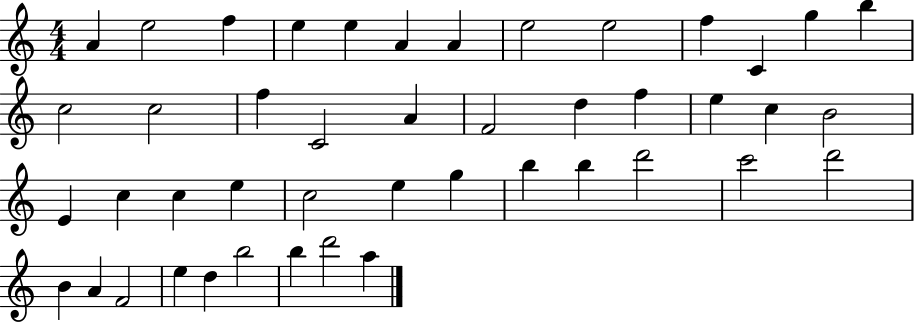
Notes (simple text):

A4/q E5/h F5/q E5/q E5/q A4/q A4/q E5/h E5/h F5/q C4/q G5/q B5/q C5/h C5/h F5/q C4/h A4/q F4/h D5/q F5/q E5/q C5/q B4/h E4/q C5/q C5/q E5/q C5/h E5/q G5/q B5/q B5/q D6/h C6/h D6/h B4/q A4/q F4/h E5/q D5/q B5/h B5/q D6/h A5/q